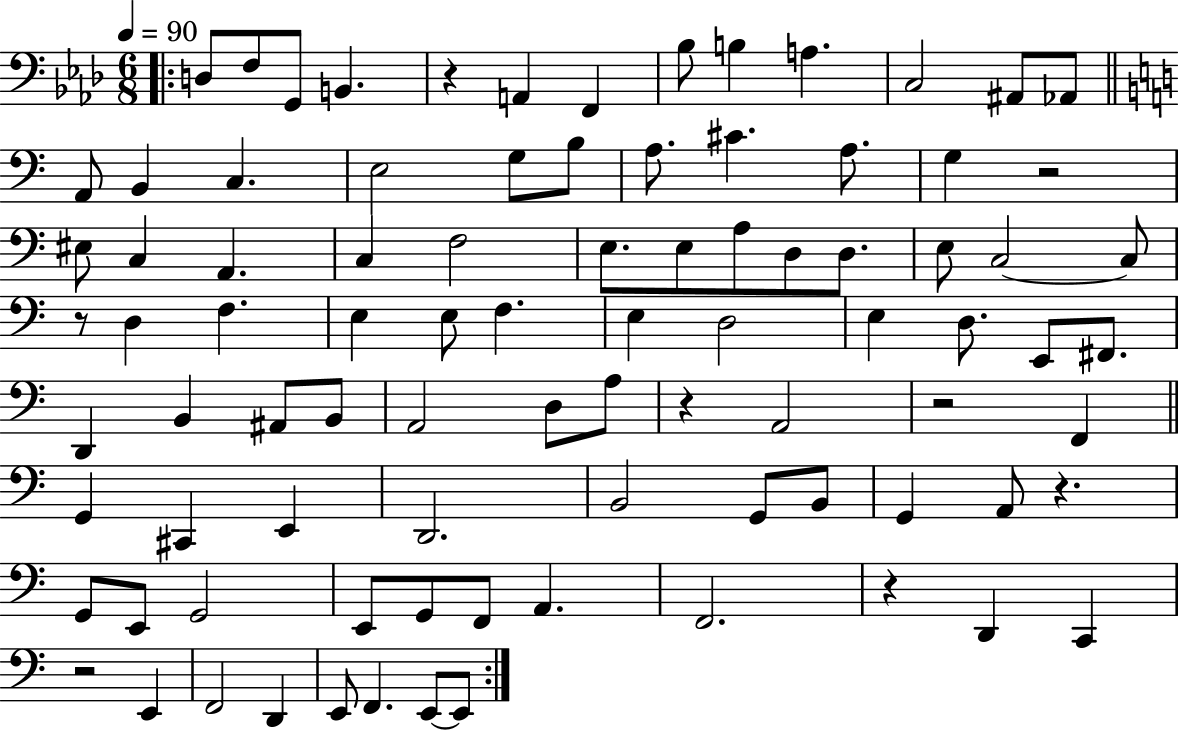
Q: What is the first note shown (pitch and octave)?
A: D3